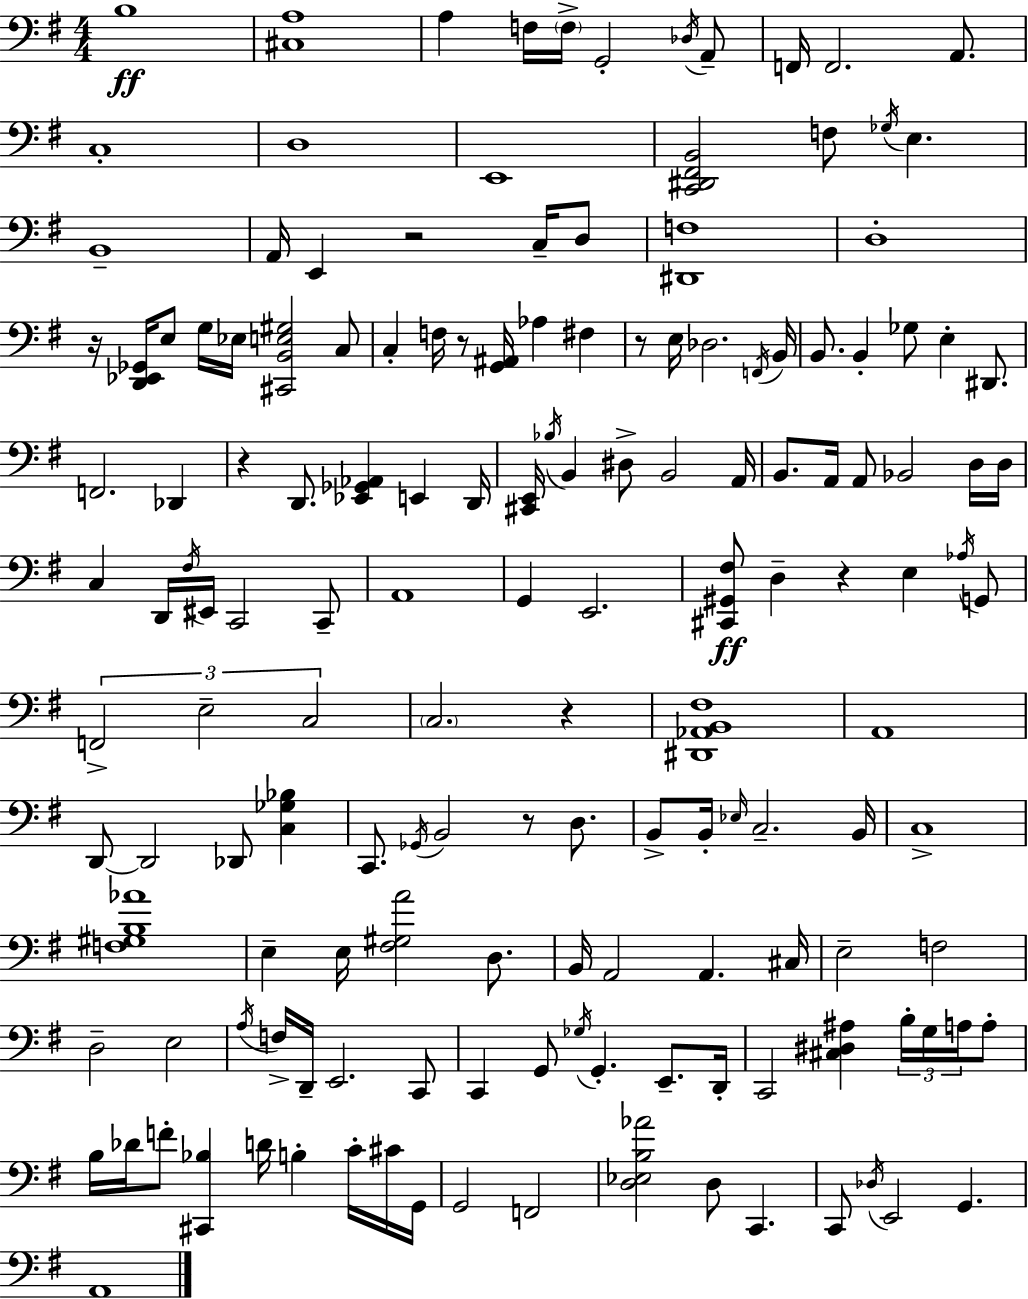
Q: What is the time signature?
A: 4/4